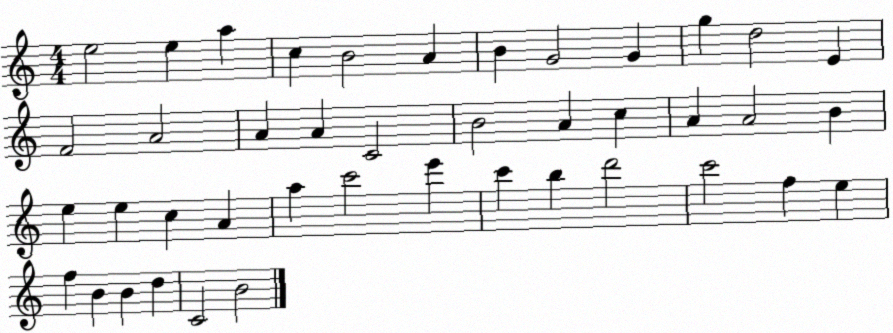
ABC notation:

X:1
T:
M:4/4
L:1/8
K:C
e4 e2 a2 | c2 B4 A2 | B2 G4 G2 | g2 d4 E2 |
F4 A4 | A2 A2 C4 | B4 A2 c2 | A2 A4 B2 |
e2 e2 c2 A2 | a2 c'4 e'2 | c'2 b2 d'4 | c'4 f2 e2 |
f2 B2 B2 d2 | C4 B4 |]